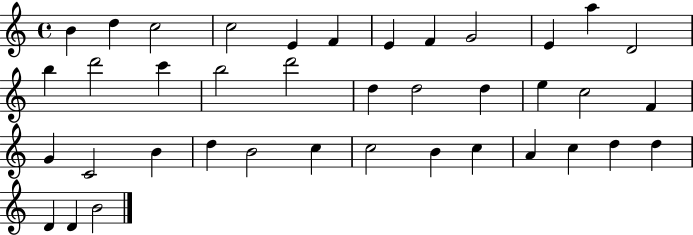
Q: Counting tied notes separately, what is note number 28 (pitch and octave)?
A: B4